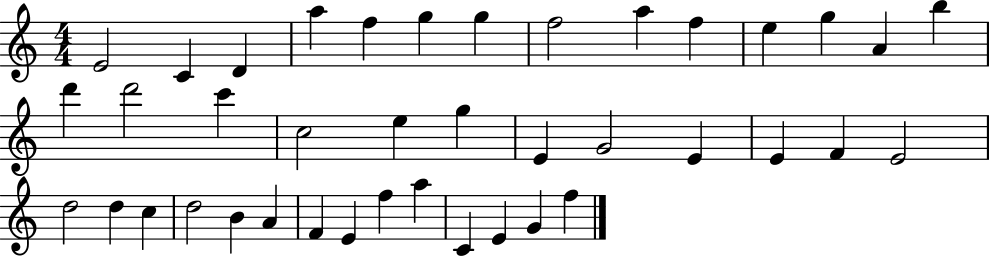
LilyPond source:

{
  \clef treble
  \numericTimeSignature
  \time 4/4
  \key c \major
  e'2 c'4 d'4 | a''4 f''4 g''4 g''4 | f''2 a''4 f''4 | e''4 g''4 a'4 b''4 | \break d'''4 d'''2 c'''4 | c''2 e''4 g''4 | e'4 g'2 e'4 | e'4 f'4 e'2 | \break d''2 d''4 c''4 | d''2 b'4 a'4 | f'4 e'4 f''4 a''4 | c'4 e'4 g'4 f''4 | \break \bar "|."
}